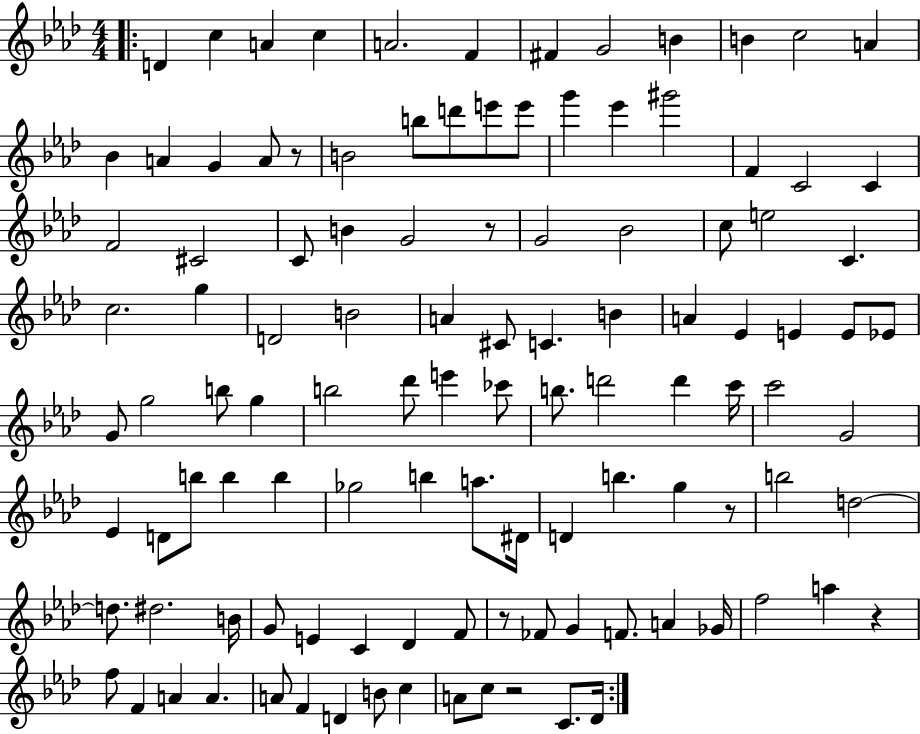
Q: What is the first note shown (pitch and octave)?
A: D4